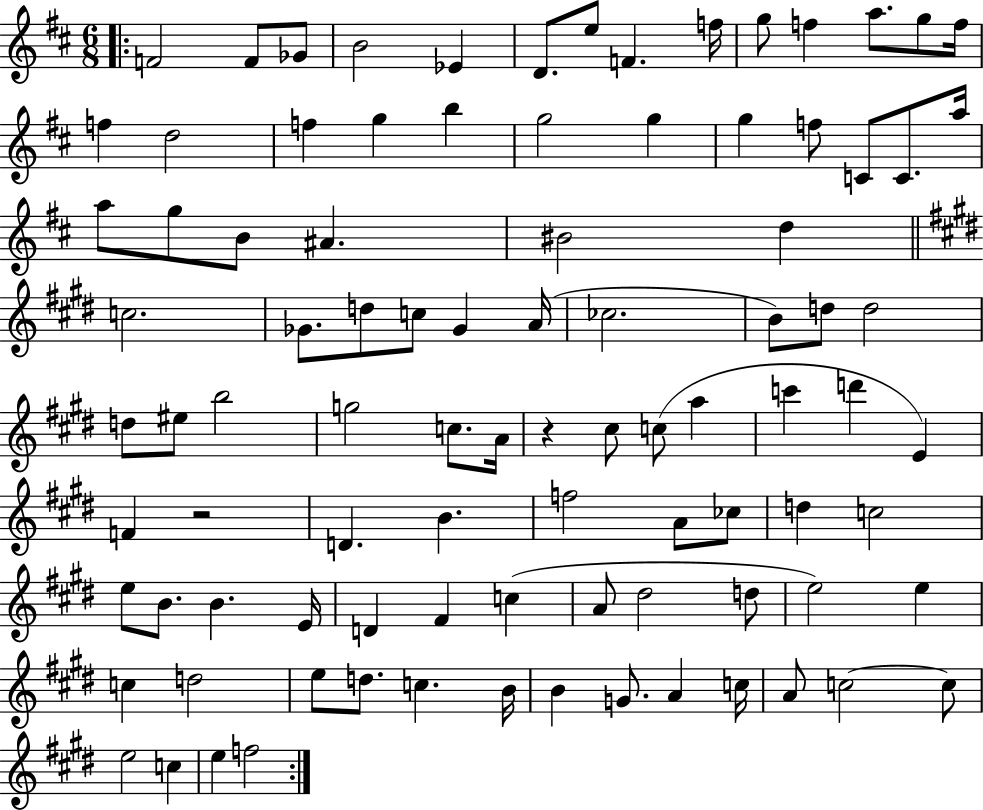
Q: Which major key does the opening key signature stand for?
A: D major